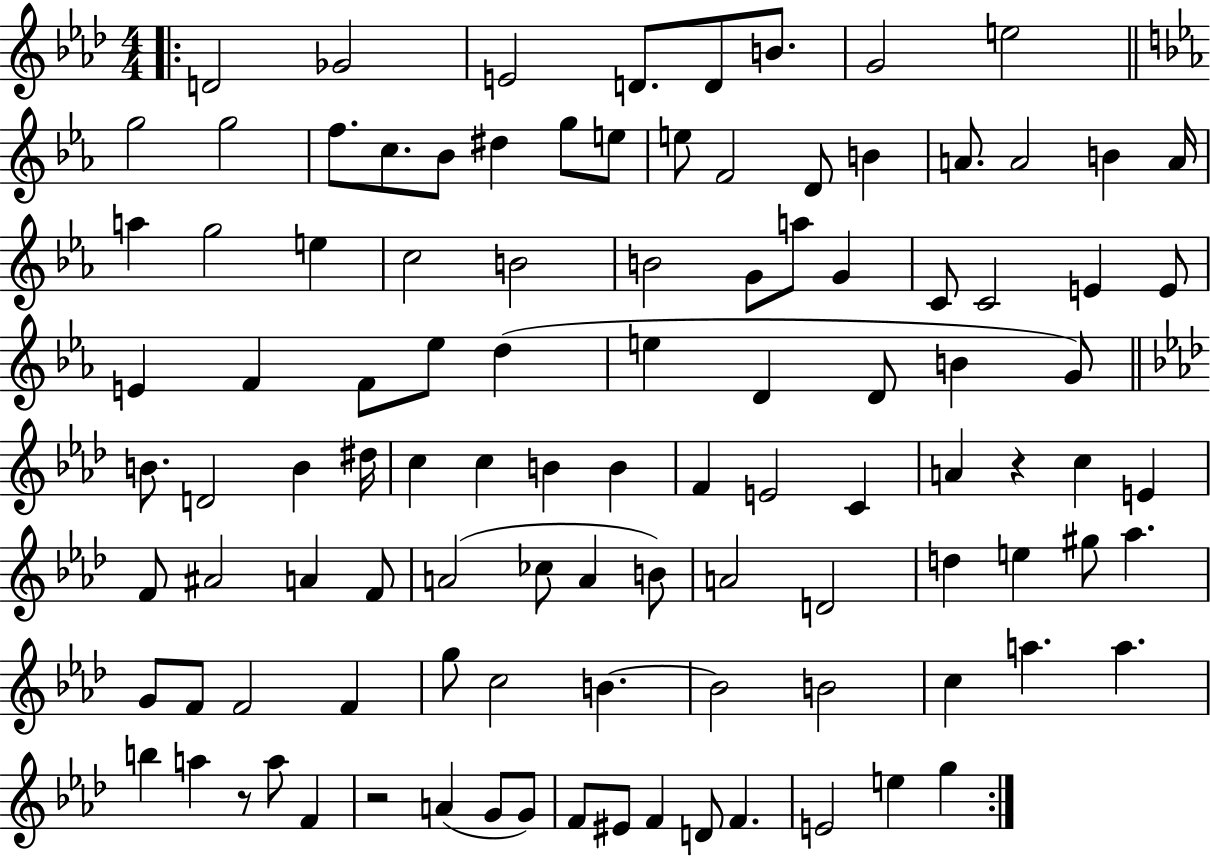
D4/h Gb4/h E4/h D4/e. D4/e B4/e. G4/h E5/h G5/h G5/h F5/e. C5/e. Bb4/e D#5/q G5/e E5/e E5/e F4/h D4/e B4/q A4/e. A4/h B4/q A4/s A5/q G5/h E5/q C5/h B4/h B4/h G4/e A5/e G4/q C4/e C4/h E4/q E4/e E4/q F4/q F4/e Eb5/e D5/q E5/q D4/q D4/e B4/q G4/e B4/e. D4/h B4/q D#5/s C5/q C5/q B4/q B4/q F4/q E4/h C4/q A4/q R/q C5/q E4/q F4/e A#4/h A4/q F4/e A4/h Cb5/e A4/q B4/e A4/h D4/h D5/q E5/q G#5/e Ab5/q. G4/e F4/e F4/h F4/q G5/e C5/h B4/q. B4/h B4/h C5/q A5/q. A5/q. B5/q A5/q R/e A5/e F4/q R/h A4/q G4/e G4/e F4/e E#4/e F4/q D4/e F4/q. E4/h E5/q G5/q